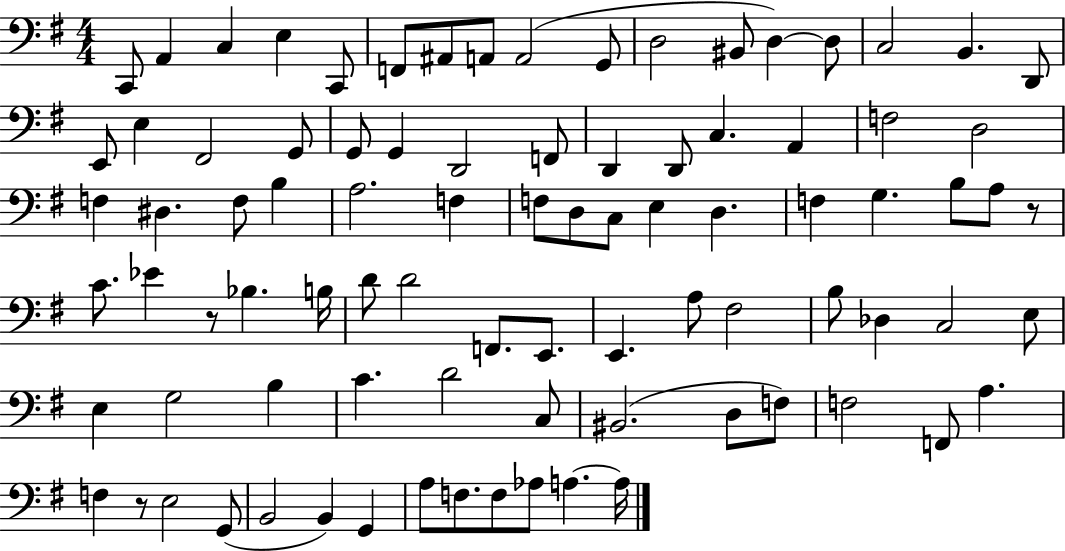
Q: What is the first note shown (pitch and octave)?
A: C2